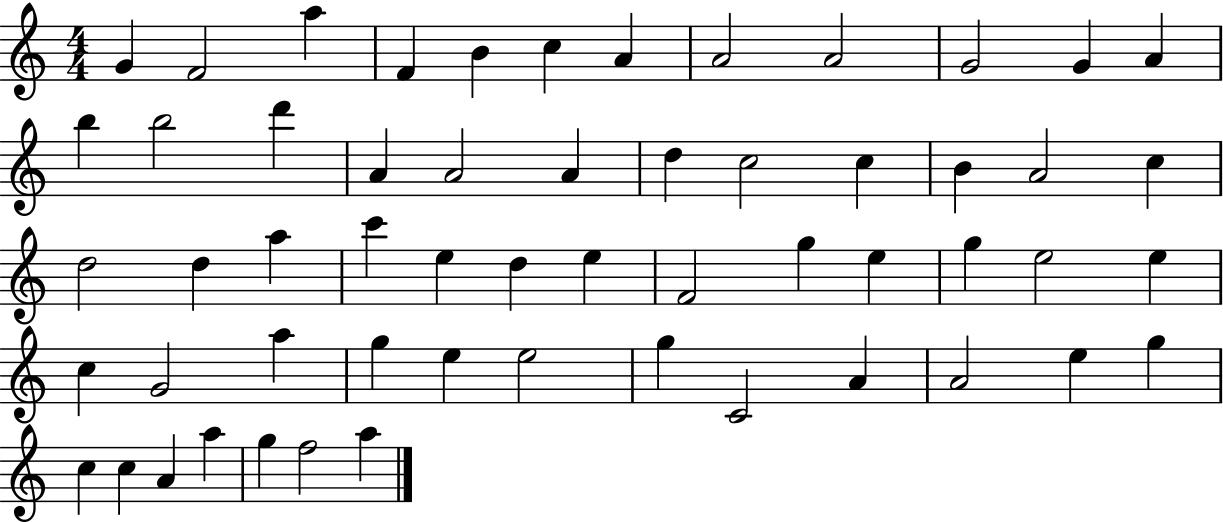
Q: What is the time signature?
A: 4/4